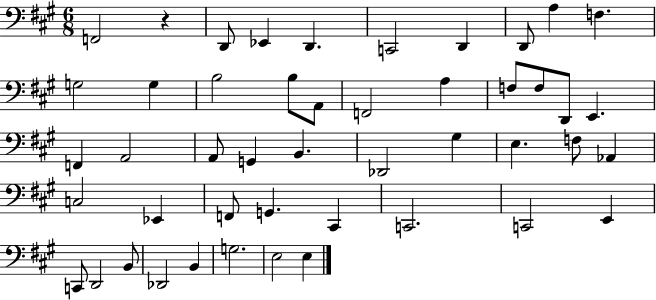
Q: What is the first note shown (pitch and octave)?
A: F2